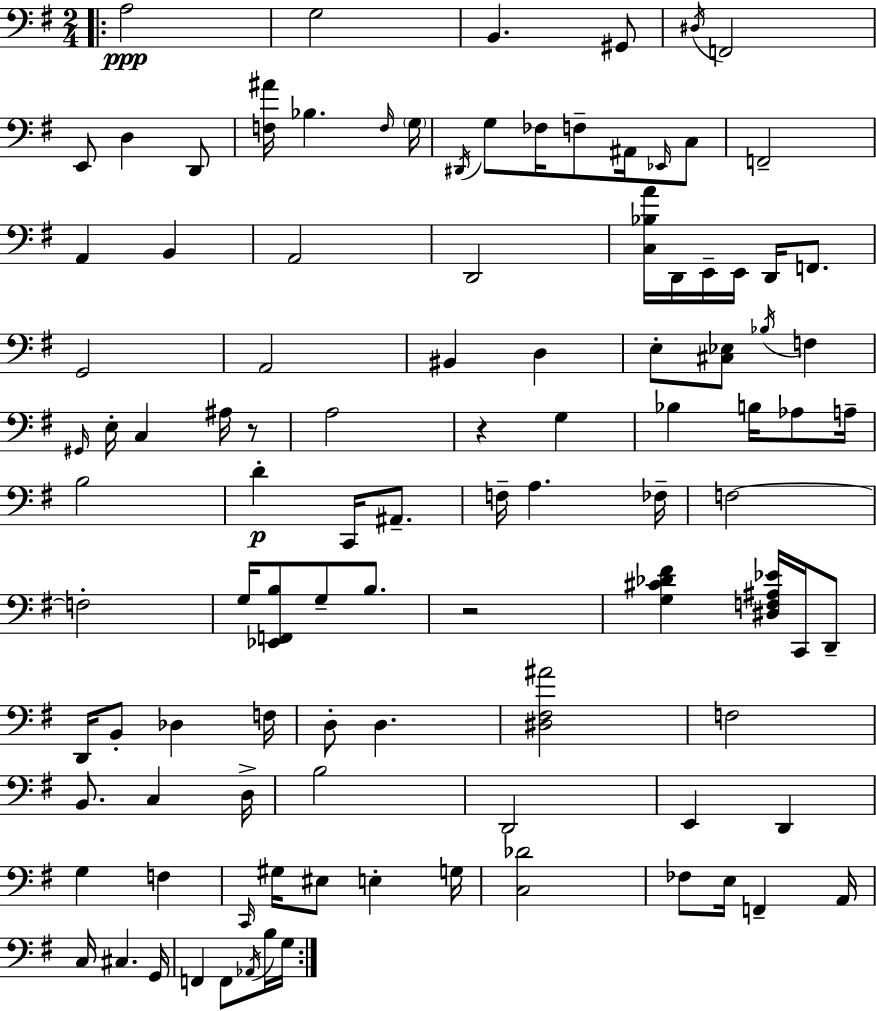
A3/h G3/h B2/q. G#2/e {D#3/s} F2/h E2/e D3/q D2/e [F3,A#4]/s Bb3/q. {F3/s} G3/s {D#2/s} G3/e Fb3/s F3/e A#2/s {Eb2/s} C3/e F2/h A2/q B2/q A2/h D2/h [C3,Bb3,A4]/s D2/s E2/s E2/s D2/s F2/e. G2/h A2/h B#2/q D3/q E3/e [C#3,Eb3]/e {Bb3/s} F3/q {G#2/s} E3/s C3/q A#3/s R/e A3/h R/q G3/q Bb3/q B3/s Ab3/e A3/s B3/h D4/q C2/s A#2/e. F3/s A3/q. Fb3/s F3/h F3/h G3/s [Eb2,F2,B3]/e G3/e B3/e. R/h [G3,C#4,Db4,F#4]/q [D#3,F3,A#3,Eb4]/s C2/s D2/e D2/s B2/e Db3/q F3/s D3/e D3/q. [D#3,F#3,A#4]/h F3/h B2/e. C3/q D3/s B3/h D2/h E2/q D2/q G3/q F3/q {C2/s} G#3/s E#3/e E3/q G3/s [C3,Db4]/h Fb3/e E3/s F2/q A2/s C3/s C#3/q. G2/s F2/q F2/e {Ab2/s} B3/s G3/s